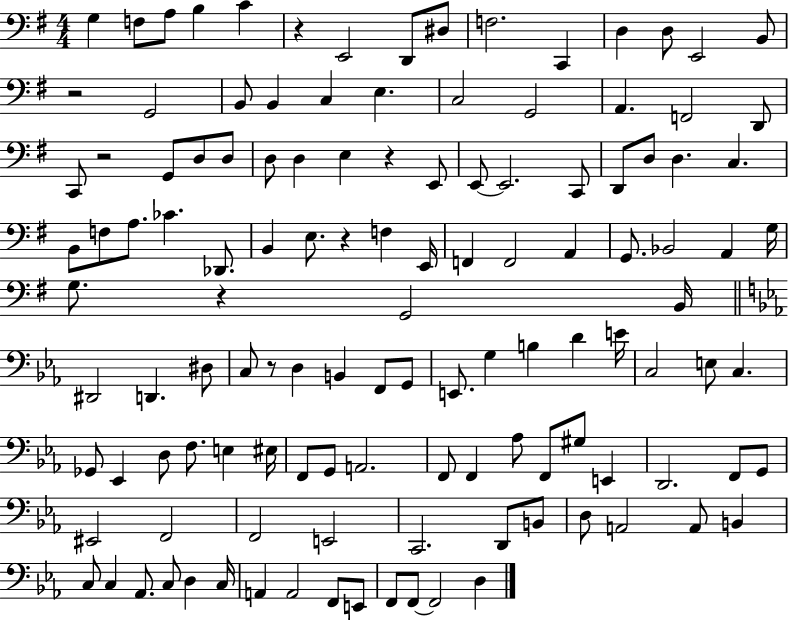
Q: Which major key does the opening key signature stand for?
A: G major